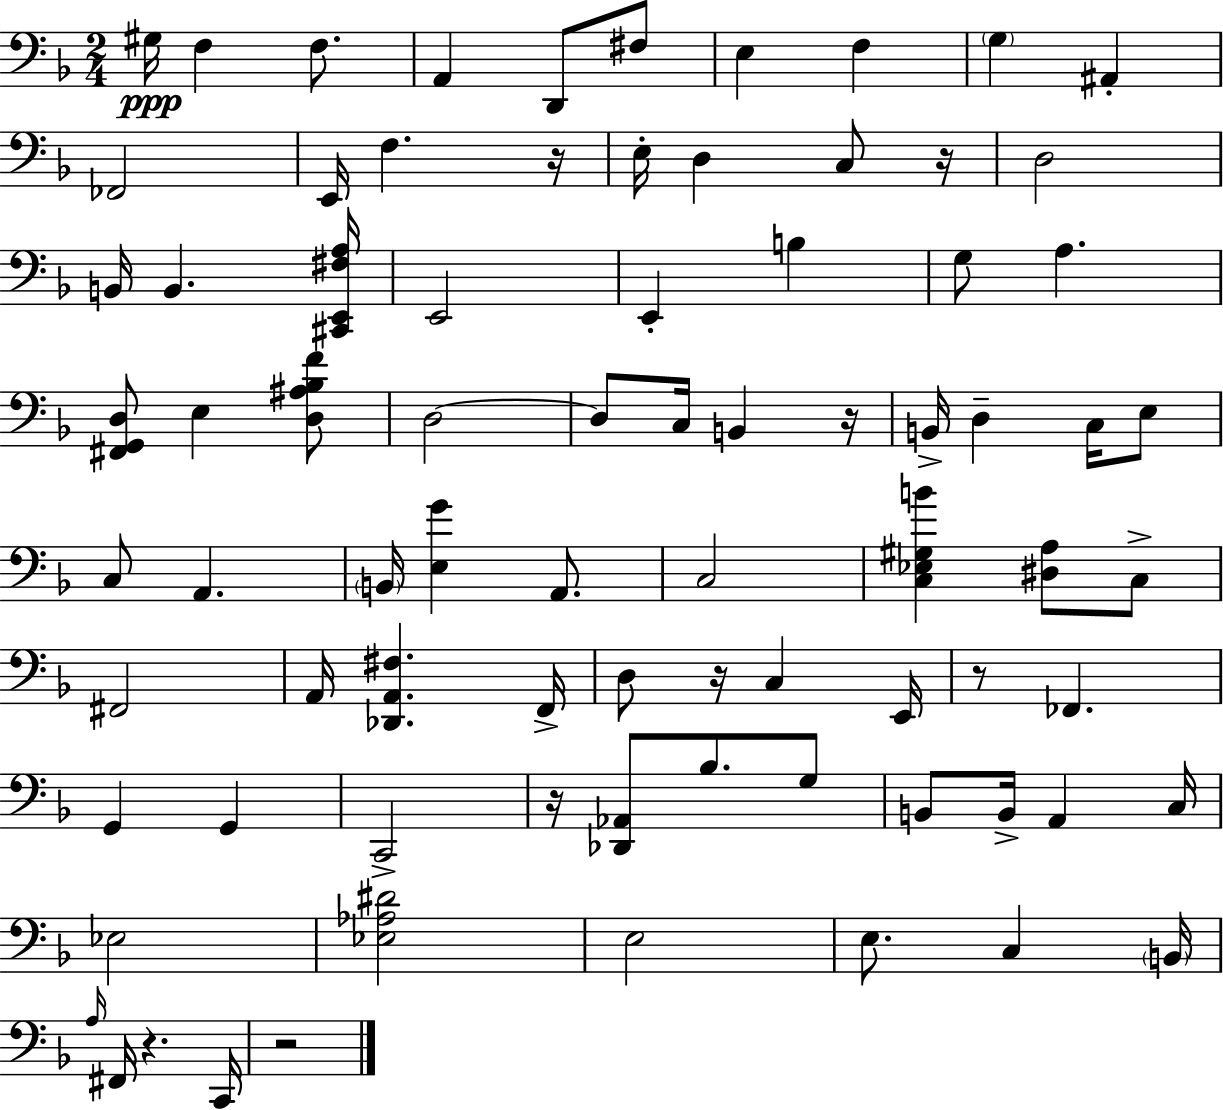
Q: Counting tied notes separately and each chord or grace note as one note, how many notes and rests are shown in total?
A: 80